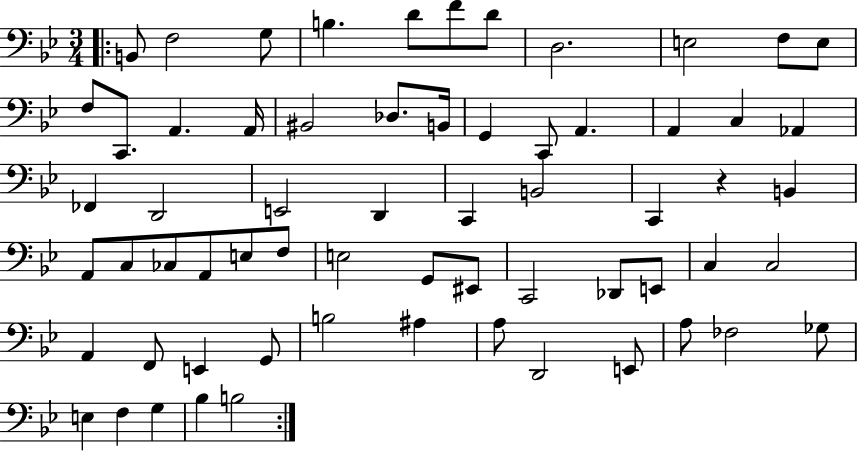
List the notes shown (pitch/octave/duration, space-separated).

B2/e F3/h G3/e B3/q. D4/e F4/e D4/e D3/h. E3/h F3/e E3/e F3/e C2/e. A2/q. A2/s B#2/h Db3/e. B2/s G2/q C2/e A2/q. A2/q C3/q Ab2/q Fb2/q D2/h E2/h D2/q C2/q B2/h C2/q R/q B2/q A2/e C3/e Cb3/e A2/e E3/e F3/e E3/h G2/e E#2/e C2/h Db2/e E2/e C3/q C3/h A2/q F2/e E2/q G2/e B3/h A#3/q A3/e D2/h E2/e A3/e Fb3/h Gb3/e E3/q F3/q G3/q Bb3/q B3/h